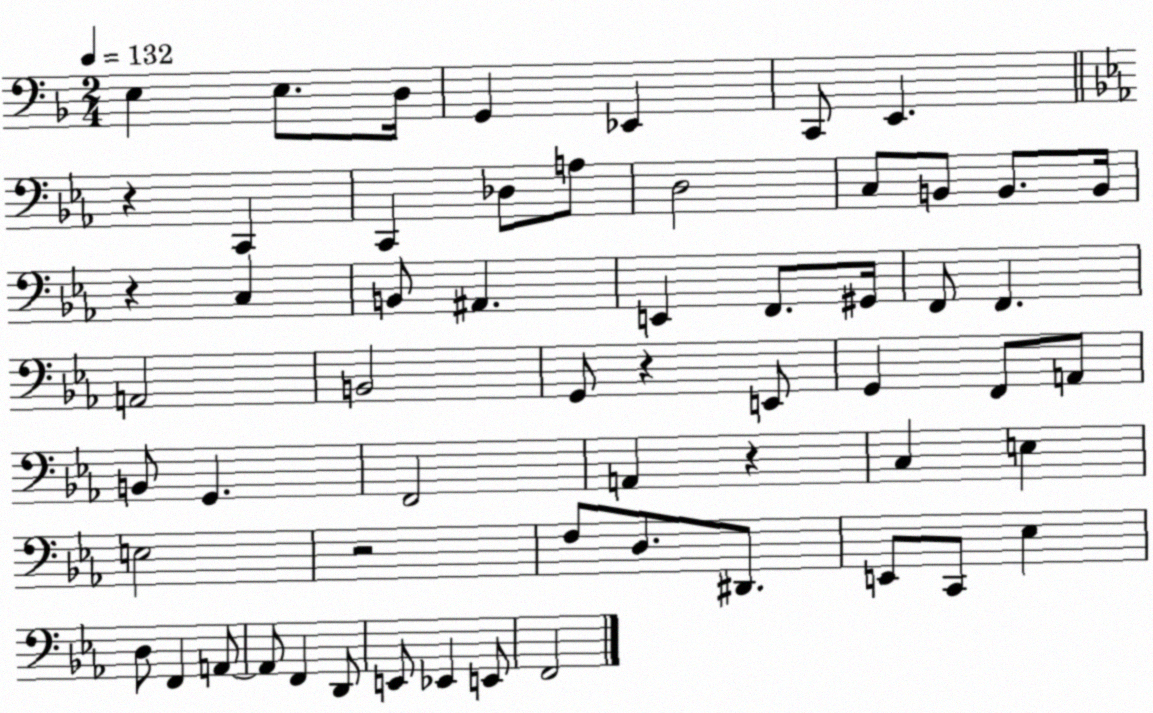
X:1
T:
M:2/4
L:1/8
Q:1/4=132
K:F clef=bass
E,2 E,3/2 D,/2 | G,,2 _E,,2 | C,, E,,3 ||
K:Eb clef=bass
z2 C,,2 | C,,2 _D, =A, | D,4 | C, =B,, =B,,3/2 =B,,/2 |
z2 C,2 | =B,, ^A,,3 | =E,,2 F,,3/2 ^G,,/2 | F,, F,,3 |
=A,,4 | =B,,4 | G,, z2 =E,, | G,,2 F,, =A,, |
=B,, G,,3 | F,,4 | =A,,2 z2 | C,2 =E,2 |
=E,4 | z4 | F, D,3/2 ^D,,3/2 | =E,, C,, _E,2 |
D, F,,2 =A,,- | =A,, F,,2 D,, | =E,, _E,,2 =E,, | F,,4 |]